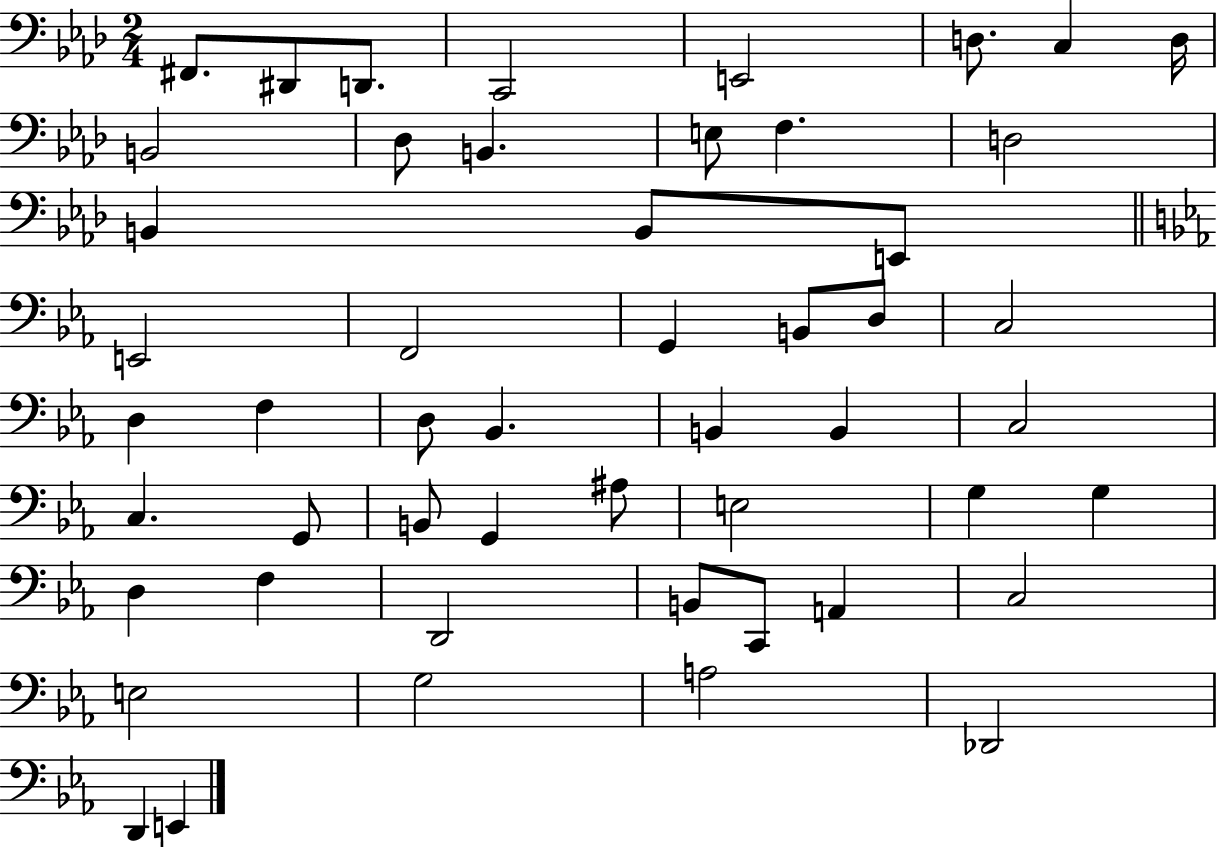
F#2/e. D#2/e D2/e. C2/h E2/h D3/e. C3/q D3/s B2/h Db3/e B2/q. E3/e F3/q. D3/h B2/q B2/e E2/e E2/h F2/h G2/q B2/e D3/e C3/h D3/q F3/q D3/e Bb2/q. B2/q B2/q C3/h C3/q. G2/e B2/e G2/q A#3/e E3/h G3/q G3/q D3/q F3/q D2/h B2/e C2/e A2/q C3/h E3/h G3/h A3/h Db2/h D2/q E2/q